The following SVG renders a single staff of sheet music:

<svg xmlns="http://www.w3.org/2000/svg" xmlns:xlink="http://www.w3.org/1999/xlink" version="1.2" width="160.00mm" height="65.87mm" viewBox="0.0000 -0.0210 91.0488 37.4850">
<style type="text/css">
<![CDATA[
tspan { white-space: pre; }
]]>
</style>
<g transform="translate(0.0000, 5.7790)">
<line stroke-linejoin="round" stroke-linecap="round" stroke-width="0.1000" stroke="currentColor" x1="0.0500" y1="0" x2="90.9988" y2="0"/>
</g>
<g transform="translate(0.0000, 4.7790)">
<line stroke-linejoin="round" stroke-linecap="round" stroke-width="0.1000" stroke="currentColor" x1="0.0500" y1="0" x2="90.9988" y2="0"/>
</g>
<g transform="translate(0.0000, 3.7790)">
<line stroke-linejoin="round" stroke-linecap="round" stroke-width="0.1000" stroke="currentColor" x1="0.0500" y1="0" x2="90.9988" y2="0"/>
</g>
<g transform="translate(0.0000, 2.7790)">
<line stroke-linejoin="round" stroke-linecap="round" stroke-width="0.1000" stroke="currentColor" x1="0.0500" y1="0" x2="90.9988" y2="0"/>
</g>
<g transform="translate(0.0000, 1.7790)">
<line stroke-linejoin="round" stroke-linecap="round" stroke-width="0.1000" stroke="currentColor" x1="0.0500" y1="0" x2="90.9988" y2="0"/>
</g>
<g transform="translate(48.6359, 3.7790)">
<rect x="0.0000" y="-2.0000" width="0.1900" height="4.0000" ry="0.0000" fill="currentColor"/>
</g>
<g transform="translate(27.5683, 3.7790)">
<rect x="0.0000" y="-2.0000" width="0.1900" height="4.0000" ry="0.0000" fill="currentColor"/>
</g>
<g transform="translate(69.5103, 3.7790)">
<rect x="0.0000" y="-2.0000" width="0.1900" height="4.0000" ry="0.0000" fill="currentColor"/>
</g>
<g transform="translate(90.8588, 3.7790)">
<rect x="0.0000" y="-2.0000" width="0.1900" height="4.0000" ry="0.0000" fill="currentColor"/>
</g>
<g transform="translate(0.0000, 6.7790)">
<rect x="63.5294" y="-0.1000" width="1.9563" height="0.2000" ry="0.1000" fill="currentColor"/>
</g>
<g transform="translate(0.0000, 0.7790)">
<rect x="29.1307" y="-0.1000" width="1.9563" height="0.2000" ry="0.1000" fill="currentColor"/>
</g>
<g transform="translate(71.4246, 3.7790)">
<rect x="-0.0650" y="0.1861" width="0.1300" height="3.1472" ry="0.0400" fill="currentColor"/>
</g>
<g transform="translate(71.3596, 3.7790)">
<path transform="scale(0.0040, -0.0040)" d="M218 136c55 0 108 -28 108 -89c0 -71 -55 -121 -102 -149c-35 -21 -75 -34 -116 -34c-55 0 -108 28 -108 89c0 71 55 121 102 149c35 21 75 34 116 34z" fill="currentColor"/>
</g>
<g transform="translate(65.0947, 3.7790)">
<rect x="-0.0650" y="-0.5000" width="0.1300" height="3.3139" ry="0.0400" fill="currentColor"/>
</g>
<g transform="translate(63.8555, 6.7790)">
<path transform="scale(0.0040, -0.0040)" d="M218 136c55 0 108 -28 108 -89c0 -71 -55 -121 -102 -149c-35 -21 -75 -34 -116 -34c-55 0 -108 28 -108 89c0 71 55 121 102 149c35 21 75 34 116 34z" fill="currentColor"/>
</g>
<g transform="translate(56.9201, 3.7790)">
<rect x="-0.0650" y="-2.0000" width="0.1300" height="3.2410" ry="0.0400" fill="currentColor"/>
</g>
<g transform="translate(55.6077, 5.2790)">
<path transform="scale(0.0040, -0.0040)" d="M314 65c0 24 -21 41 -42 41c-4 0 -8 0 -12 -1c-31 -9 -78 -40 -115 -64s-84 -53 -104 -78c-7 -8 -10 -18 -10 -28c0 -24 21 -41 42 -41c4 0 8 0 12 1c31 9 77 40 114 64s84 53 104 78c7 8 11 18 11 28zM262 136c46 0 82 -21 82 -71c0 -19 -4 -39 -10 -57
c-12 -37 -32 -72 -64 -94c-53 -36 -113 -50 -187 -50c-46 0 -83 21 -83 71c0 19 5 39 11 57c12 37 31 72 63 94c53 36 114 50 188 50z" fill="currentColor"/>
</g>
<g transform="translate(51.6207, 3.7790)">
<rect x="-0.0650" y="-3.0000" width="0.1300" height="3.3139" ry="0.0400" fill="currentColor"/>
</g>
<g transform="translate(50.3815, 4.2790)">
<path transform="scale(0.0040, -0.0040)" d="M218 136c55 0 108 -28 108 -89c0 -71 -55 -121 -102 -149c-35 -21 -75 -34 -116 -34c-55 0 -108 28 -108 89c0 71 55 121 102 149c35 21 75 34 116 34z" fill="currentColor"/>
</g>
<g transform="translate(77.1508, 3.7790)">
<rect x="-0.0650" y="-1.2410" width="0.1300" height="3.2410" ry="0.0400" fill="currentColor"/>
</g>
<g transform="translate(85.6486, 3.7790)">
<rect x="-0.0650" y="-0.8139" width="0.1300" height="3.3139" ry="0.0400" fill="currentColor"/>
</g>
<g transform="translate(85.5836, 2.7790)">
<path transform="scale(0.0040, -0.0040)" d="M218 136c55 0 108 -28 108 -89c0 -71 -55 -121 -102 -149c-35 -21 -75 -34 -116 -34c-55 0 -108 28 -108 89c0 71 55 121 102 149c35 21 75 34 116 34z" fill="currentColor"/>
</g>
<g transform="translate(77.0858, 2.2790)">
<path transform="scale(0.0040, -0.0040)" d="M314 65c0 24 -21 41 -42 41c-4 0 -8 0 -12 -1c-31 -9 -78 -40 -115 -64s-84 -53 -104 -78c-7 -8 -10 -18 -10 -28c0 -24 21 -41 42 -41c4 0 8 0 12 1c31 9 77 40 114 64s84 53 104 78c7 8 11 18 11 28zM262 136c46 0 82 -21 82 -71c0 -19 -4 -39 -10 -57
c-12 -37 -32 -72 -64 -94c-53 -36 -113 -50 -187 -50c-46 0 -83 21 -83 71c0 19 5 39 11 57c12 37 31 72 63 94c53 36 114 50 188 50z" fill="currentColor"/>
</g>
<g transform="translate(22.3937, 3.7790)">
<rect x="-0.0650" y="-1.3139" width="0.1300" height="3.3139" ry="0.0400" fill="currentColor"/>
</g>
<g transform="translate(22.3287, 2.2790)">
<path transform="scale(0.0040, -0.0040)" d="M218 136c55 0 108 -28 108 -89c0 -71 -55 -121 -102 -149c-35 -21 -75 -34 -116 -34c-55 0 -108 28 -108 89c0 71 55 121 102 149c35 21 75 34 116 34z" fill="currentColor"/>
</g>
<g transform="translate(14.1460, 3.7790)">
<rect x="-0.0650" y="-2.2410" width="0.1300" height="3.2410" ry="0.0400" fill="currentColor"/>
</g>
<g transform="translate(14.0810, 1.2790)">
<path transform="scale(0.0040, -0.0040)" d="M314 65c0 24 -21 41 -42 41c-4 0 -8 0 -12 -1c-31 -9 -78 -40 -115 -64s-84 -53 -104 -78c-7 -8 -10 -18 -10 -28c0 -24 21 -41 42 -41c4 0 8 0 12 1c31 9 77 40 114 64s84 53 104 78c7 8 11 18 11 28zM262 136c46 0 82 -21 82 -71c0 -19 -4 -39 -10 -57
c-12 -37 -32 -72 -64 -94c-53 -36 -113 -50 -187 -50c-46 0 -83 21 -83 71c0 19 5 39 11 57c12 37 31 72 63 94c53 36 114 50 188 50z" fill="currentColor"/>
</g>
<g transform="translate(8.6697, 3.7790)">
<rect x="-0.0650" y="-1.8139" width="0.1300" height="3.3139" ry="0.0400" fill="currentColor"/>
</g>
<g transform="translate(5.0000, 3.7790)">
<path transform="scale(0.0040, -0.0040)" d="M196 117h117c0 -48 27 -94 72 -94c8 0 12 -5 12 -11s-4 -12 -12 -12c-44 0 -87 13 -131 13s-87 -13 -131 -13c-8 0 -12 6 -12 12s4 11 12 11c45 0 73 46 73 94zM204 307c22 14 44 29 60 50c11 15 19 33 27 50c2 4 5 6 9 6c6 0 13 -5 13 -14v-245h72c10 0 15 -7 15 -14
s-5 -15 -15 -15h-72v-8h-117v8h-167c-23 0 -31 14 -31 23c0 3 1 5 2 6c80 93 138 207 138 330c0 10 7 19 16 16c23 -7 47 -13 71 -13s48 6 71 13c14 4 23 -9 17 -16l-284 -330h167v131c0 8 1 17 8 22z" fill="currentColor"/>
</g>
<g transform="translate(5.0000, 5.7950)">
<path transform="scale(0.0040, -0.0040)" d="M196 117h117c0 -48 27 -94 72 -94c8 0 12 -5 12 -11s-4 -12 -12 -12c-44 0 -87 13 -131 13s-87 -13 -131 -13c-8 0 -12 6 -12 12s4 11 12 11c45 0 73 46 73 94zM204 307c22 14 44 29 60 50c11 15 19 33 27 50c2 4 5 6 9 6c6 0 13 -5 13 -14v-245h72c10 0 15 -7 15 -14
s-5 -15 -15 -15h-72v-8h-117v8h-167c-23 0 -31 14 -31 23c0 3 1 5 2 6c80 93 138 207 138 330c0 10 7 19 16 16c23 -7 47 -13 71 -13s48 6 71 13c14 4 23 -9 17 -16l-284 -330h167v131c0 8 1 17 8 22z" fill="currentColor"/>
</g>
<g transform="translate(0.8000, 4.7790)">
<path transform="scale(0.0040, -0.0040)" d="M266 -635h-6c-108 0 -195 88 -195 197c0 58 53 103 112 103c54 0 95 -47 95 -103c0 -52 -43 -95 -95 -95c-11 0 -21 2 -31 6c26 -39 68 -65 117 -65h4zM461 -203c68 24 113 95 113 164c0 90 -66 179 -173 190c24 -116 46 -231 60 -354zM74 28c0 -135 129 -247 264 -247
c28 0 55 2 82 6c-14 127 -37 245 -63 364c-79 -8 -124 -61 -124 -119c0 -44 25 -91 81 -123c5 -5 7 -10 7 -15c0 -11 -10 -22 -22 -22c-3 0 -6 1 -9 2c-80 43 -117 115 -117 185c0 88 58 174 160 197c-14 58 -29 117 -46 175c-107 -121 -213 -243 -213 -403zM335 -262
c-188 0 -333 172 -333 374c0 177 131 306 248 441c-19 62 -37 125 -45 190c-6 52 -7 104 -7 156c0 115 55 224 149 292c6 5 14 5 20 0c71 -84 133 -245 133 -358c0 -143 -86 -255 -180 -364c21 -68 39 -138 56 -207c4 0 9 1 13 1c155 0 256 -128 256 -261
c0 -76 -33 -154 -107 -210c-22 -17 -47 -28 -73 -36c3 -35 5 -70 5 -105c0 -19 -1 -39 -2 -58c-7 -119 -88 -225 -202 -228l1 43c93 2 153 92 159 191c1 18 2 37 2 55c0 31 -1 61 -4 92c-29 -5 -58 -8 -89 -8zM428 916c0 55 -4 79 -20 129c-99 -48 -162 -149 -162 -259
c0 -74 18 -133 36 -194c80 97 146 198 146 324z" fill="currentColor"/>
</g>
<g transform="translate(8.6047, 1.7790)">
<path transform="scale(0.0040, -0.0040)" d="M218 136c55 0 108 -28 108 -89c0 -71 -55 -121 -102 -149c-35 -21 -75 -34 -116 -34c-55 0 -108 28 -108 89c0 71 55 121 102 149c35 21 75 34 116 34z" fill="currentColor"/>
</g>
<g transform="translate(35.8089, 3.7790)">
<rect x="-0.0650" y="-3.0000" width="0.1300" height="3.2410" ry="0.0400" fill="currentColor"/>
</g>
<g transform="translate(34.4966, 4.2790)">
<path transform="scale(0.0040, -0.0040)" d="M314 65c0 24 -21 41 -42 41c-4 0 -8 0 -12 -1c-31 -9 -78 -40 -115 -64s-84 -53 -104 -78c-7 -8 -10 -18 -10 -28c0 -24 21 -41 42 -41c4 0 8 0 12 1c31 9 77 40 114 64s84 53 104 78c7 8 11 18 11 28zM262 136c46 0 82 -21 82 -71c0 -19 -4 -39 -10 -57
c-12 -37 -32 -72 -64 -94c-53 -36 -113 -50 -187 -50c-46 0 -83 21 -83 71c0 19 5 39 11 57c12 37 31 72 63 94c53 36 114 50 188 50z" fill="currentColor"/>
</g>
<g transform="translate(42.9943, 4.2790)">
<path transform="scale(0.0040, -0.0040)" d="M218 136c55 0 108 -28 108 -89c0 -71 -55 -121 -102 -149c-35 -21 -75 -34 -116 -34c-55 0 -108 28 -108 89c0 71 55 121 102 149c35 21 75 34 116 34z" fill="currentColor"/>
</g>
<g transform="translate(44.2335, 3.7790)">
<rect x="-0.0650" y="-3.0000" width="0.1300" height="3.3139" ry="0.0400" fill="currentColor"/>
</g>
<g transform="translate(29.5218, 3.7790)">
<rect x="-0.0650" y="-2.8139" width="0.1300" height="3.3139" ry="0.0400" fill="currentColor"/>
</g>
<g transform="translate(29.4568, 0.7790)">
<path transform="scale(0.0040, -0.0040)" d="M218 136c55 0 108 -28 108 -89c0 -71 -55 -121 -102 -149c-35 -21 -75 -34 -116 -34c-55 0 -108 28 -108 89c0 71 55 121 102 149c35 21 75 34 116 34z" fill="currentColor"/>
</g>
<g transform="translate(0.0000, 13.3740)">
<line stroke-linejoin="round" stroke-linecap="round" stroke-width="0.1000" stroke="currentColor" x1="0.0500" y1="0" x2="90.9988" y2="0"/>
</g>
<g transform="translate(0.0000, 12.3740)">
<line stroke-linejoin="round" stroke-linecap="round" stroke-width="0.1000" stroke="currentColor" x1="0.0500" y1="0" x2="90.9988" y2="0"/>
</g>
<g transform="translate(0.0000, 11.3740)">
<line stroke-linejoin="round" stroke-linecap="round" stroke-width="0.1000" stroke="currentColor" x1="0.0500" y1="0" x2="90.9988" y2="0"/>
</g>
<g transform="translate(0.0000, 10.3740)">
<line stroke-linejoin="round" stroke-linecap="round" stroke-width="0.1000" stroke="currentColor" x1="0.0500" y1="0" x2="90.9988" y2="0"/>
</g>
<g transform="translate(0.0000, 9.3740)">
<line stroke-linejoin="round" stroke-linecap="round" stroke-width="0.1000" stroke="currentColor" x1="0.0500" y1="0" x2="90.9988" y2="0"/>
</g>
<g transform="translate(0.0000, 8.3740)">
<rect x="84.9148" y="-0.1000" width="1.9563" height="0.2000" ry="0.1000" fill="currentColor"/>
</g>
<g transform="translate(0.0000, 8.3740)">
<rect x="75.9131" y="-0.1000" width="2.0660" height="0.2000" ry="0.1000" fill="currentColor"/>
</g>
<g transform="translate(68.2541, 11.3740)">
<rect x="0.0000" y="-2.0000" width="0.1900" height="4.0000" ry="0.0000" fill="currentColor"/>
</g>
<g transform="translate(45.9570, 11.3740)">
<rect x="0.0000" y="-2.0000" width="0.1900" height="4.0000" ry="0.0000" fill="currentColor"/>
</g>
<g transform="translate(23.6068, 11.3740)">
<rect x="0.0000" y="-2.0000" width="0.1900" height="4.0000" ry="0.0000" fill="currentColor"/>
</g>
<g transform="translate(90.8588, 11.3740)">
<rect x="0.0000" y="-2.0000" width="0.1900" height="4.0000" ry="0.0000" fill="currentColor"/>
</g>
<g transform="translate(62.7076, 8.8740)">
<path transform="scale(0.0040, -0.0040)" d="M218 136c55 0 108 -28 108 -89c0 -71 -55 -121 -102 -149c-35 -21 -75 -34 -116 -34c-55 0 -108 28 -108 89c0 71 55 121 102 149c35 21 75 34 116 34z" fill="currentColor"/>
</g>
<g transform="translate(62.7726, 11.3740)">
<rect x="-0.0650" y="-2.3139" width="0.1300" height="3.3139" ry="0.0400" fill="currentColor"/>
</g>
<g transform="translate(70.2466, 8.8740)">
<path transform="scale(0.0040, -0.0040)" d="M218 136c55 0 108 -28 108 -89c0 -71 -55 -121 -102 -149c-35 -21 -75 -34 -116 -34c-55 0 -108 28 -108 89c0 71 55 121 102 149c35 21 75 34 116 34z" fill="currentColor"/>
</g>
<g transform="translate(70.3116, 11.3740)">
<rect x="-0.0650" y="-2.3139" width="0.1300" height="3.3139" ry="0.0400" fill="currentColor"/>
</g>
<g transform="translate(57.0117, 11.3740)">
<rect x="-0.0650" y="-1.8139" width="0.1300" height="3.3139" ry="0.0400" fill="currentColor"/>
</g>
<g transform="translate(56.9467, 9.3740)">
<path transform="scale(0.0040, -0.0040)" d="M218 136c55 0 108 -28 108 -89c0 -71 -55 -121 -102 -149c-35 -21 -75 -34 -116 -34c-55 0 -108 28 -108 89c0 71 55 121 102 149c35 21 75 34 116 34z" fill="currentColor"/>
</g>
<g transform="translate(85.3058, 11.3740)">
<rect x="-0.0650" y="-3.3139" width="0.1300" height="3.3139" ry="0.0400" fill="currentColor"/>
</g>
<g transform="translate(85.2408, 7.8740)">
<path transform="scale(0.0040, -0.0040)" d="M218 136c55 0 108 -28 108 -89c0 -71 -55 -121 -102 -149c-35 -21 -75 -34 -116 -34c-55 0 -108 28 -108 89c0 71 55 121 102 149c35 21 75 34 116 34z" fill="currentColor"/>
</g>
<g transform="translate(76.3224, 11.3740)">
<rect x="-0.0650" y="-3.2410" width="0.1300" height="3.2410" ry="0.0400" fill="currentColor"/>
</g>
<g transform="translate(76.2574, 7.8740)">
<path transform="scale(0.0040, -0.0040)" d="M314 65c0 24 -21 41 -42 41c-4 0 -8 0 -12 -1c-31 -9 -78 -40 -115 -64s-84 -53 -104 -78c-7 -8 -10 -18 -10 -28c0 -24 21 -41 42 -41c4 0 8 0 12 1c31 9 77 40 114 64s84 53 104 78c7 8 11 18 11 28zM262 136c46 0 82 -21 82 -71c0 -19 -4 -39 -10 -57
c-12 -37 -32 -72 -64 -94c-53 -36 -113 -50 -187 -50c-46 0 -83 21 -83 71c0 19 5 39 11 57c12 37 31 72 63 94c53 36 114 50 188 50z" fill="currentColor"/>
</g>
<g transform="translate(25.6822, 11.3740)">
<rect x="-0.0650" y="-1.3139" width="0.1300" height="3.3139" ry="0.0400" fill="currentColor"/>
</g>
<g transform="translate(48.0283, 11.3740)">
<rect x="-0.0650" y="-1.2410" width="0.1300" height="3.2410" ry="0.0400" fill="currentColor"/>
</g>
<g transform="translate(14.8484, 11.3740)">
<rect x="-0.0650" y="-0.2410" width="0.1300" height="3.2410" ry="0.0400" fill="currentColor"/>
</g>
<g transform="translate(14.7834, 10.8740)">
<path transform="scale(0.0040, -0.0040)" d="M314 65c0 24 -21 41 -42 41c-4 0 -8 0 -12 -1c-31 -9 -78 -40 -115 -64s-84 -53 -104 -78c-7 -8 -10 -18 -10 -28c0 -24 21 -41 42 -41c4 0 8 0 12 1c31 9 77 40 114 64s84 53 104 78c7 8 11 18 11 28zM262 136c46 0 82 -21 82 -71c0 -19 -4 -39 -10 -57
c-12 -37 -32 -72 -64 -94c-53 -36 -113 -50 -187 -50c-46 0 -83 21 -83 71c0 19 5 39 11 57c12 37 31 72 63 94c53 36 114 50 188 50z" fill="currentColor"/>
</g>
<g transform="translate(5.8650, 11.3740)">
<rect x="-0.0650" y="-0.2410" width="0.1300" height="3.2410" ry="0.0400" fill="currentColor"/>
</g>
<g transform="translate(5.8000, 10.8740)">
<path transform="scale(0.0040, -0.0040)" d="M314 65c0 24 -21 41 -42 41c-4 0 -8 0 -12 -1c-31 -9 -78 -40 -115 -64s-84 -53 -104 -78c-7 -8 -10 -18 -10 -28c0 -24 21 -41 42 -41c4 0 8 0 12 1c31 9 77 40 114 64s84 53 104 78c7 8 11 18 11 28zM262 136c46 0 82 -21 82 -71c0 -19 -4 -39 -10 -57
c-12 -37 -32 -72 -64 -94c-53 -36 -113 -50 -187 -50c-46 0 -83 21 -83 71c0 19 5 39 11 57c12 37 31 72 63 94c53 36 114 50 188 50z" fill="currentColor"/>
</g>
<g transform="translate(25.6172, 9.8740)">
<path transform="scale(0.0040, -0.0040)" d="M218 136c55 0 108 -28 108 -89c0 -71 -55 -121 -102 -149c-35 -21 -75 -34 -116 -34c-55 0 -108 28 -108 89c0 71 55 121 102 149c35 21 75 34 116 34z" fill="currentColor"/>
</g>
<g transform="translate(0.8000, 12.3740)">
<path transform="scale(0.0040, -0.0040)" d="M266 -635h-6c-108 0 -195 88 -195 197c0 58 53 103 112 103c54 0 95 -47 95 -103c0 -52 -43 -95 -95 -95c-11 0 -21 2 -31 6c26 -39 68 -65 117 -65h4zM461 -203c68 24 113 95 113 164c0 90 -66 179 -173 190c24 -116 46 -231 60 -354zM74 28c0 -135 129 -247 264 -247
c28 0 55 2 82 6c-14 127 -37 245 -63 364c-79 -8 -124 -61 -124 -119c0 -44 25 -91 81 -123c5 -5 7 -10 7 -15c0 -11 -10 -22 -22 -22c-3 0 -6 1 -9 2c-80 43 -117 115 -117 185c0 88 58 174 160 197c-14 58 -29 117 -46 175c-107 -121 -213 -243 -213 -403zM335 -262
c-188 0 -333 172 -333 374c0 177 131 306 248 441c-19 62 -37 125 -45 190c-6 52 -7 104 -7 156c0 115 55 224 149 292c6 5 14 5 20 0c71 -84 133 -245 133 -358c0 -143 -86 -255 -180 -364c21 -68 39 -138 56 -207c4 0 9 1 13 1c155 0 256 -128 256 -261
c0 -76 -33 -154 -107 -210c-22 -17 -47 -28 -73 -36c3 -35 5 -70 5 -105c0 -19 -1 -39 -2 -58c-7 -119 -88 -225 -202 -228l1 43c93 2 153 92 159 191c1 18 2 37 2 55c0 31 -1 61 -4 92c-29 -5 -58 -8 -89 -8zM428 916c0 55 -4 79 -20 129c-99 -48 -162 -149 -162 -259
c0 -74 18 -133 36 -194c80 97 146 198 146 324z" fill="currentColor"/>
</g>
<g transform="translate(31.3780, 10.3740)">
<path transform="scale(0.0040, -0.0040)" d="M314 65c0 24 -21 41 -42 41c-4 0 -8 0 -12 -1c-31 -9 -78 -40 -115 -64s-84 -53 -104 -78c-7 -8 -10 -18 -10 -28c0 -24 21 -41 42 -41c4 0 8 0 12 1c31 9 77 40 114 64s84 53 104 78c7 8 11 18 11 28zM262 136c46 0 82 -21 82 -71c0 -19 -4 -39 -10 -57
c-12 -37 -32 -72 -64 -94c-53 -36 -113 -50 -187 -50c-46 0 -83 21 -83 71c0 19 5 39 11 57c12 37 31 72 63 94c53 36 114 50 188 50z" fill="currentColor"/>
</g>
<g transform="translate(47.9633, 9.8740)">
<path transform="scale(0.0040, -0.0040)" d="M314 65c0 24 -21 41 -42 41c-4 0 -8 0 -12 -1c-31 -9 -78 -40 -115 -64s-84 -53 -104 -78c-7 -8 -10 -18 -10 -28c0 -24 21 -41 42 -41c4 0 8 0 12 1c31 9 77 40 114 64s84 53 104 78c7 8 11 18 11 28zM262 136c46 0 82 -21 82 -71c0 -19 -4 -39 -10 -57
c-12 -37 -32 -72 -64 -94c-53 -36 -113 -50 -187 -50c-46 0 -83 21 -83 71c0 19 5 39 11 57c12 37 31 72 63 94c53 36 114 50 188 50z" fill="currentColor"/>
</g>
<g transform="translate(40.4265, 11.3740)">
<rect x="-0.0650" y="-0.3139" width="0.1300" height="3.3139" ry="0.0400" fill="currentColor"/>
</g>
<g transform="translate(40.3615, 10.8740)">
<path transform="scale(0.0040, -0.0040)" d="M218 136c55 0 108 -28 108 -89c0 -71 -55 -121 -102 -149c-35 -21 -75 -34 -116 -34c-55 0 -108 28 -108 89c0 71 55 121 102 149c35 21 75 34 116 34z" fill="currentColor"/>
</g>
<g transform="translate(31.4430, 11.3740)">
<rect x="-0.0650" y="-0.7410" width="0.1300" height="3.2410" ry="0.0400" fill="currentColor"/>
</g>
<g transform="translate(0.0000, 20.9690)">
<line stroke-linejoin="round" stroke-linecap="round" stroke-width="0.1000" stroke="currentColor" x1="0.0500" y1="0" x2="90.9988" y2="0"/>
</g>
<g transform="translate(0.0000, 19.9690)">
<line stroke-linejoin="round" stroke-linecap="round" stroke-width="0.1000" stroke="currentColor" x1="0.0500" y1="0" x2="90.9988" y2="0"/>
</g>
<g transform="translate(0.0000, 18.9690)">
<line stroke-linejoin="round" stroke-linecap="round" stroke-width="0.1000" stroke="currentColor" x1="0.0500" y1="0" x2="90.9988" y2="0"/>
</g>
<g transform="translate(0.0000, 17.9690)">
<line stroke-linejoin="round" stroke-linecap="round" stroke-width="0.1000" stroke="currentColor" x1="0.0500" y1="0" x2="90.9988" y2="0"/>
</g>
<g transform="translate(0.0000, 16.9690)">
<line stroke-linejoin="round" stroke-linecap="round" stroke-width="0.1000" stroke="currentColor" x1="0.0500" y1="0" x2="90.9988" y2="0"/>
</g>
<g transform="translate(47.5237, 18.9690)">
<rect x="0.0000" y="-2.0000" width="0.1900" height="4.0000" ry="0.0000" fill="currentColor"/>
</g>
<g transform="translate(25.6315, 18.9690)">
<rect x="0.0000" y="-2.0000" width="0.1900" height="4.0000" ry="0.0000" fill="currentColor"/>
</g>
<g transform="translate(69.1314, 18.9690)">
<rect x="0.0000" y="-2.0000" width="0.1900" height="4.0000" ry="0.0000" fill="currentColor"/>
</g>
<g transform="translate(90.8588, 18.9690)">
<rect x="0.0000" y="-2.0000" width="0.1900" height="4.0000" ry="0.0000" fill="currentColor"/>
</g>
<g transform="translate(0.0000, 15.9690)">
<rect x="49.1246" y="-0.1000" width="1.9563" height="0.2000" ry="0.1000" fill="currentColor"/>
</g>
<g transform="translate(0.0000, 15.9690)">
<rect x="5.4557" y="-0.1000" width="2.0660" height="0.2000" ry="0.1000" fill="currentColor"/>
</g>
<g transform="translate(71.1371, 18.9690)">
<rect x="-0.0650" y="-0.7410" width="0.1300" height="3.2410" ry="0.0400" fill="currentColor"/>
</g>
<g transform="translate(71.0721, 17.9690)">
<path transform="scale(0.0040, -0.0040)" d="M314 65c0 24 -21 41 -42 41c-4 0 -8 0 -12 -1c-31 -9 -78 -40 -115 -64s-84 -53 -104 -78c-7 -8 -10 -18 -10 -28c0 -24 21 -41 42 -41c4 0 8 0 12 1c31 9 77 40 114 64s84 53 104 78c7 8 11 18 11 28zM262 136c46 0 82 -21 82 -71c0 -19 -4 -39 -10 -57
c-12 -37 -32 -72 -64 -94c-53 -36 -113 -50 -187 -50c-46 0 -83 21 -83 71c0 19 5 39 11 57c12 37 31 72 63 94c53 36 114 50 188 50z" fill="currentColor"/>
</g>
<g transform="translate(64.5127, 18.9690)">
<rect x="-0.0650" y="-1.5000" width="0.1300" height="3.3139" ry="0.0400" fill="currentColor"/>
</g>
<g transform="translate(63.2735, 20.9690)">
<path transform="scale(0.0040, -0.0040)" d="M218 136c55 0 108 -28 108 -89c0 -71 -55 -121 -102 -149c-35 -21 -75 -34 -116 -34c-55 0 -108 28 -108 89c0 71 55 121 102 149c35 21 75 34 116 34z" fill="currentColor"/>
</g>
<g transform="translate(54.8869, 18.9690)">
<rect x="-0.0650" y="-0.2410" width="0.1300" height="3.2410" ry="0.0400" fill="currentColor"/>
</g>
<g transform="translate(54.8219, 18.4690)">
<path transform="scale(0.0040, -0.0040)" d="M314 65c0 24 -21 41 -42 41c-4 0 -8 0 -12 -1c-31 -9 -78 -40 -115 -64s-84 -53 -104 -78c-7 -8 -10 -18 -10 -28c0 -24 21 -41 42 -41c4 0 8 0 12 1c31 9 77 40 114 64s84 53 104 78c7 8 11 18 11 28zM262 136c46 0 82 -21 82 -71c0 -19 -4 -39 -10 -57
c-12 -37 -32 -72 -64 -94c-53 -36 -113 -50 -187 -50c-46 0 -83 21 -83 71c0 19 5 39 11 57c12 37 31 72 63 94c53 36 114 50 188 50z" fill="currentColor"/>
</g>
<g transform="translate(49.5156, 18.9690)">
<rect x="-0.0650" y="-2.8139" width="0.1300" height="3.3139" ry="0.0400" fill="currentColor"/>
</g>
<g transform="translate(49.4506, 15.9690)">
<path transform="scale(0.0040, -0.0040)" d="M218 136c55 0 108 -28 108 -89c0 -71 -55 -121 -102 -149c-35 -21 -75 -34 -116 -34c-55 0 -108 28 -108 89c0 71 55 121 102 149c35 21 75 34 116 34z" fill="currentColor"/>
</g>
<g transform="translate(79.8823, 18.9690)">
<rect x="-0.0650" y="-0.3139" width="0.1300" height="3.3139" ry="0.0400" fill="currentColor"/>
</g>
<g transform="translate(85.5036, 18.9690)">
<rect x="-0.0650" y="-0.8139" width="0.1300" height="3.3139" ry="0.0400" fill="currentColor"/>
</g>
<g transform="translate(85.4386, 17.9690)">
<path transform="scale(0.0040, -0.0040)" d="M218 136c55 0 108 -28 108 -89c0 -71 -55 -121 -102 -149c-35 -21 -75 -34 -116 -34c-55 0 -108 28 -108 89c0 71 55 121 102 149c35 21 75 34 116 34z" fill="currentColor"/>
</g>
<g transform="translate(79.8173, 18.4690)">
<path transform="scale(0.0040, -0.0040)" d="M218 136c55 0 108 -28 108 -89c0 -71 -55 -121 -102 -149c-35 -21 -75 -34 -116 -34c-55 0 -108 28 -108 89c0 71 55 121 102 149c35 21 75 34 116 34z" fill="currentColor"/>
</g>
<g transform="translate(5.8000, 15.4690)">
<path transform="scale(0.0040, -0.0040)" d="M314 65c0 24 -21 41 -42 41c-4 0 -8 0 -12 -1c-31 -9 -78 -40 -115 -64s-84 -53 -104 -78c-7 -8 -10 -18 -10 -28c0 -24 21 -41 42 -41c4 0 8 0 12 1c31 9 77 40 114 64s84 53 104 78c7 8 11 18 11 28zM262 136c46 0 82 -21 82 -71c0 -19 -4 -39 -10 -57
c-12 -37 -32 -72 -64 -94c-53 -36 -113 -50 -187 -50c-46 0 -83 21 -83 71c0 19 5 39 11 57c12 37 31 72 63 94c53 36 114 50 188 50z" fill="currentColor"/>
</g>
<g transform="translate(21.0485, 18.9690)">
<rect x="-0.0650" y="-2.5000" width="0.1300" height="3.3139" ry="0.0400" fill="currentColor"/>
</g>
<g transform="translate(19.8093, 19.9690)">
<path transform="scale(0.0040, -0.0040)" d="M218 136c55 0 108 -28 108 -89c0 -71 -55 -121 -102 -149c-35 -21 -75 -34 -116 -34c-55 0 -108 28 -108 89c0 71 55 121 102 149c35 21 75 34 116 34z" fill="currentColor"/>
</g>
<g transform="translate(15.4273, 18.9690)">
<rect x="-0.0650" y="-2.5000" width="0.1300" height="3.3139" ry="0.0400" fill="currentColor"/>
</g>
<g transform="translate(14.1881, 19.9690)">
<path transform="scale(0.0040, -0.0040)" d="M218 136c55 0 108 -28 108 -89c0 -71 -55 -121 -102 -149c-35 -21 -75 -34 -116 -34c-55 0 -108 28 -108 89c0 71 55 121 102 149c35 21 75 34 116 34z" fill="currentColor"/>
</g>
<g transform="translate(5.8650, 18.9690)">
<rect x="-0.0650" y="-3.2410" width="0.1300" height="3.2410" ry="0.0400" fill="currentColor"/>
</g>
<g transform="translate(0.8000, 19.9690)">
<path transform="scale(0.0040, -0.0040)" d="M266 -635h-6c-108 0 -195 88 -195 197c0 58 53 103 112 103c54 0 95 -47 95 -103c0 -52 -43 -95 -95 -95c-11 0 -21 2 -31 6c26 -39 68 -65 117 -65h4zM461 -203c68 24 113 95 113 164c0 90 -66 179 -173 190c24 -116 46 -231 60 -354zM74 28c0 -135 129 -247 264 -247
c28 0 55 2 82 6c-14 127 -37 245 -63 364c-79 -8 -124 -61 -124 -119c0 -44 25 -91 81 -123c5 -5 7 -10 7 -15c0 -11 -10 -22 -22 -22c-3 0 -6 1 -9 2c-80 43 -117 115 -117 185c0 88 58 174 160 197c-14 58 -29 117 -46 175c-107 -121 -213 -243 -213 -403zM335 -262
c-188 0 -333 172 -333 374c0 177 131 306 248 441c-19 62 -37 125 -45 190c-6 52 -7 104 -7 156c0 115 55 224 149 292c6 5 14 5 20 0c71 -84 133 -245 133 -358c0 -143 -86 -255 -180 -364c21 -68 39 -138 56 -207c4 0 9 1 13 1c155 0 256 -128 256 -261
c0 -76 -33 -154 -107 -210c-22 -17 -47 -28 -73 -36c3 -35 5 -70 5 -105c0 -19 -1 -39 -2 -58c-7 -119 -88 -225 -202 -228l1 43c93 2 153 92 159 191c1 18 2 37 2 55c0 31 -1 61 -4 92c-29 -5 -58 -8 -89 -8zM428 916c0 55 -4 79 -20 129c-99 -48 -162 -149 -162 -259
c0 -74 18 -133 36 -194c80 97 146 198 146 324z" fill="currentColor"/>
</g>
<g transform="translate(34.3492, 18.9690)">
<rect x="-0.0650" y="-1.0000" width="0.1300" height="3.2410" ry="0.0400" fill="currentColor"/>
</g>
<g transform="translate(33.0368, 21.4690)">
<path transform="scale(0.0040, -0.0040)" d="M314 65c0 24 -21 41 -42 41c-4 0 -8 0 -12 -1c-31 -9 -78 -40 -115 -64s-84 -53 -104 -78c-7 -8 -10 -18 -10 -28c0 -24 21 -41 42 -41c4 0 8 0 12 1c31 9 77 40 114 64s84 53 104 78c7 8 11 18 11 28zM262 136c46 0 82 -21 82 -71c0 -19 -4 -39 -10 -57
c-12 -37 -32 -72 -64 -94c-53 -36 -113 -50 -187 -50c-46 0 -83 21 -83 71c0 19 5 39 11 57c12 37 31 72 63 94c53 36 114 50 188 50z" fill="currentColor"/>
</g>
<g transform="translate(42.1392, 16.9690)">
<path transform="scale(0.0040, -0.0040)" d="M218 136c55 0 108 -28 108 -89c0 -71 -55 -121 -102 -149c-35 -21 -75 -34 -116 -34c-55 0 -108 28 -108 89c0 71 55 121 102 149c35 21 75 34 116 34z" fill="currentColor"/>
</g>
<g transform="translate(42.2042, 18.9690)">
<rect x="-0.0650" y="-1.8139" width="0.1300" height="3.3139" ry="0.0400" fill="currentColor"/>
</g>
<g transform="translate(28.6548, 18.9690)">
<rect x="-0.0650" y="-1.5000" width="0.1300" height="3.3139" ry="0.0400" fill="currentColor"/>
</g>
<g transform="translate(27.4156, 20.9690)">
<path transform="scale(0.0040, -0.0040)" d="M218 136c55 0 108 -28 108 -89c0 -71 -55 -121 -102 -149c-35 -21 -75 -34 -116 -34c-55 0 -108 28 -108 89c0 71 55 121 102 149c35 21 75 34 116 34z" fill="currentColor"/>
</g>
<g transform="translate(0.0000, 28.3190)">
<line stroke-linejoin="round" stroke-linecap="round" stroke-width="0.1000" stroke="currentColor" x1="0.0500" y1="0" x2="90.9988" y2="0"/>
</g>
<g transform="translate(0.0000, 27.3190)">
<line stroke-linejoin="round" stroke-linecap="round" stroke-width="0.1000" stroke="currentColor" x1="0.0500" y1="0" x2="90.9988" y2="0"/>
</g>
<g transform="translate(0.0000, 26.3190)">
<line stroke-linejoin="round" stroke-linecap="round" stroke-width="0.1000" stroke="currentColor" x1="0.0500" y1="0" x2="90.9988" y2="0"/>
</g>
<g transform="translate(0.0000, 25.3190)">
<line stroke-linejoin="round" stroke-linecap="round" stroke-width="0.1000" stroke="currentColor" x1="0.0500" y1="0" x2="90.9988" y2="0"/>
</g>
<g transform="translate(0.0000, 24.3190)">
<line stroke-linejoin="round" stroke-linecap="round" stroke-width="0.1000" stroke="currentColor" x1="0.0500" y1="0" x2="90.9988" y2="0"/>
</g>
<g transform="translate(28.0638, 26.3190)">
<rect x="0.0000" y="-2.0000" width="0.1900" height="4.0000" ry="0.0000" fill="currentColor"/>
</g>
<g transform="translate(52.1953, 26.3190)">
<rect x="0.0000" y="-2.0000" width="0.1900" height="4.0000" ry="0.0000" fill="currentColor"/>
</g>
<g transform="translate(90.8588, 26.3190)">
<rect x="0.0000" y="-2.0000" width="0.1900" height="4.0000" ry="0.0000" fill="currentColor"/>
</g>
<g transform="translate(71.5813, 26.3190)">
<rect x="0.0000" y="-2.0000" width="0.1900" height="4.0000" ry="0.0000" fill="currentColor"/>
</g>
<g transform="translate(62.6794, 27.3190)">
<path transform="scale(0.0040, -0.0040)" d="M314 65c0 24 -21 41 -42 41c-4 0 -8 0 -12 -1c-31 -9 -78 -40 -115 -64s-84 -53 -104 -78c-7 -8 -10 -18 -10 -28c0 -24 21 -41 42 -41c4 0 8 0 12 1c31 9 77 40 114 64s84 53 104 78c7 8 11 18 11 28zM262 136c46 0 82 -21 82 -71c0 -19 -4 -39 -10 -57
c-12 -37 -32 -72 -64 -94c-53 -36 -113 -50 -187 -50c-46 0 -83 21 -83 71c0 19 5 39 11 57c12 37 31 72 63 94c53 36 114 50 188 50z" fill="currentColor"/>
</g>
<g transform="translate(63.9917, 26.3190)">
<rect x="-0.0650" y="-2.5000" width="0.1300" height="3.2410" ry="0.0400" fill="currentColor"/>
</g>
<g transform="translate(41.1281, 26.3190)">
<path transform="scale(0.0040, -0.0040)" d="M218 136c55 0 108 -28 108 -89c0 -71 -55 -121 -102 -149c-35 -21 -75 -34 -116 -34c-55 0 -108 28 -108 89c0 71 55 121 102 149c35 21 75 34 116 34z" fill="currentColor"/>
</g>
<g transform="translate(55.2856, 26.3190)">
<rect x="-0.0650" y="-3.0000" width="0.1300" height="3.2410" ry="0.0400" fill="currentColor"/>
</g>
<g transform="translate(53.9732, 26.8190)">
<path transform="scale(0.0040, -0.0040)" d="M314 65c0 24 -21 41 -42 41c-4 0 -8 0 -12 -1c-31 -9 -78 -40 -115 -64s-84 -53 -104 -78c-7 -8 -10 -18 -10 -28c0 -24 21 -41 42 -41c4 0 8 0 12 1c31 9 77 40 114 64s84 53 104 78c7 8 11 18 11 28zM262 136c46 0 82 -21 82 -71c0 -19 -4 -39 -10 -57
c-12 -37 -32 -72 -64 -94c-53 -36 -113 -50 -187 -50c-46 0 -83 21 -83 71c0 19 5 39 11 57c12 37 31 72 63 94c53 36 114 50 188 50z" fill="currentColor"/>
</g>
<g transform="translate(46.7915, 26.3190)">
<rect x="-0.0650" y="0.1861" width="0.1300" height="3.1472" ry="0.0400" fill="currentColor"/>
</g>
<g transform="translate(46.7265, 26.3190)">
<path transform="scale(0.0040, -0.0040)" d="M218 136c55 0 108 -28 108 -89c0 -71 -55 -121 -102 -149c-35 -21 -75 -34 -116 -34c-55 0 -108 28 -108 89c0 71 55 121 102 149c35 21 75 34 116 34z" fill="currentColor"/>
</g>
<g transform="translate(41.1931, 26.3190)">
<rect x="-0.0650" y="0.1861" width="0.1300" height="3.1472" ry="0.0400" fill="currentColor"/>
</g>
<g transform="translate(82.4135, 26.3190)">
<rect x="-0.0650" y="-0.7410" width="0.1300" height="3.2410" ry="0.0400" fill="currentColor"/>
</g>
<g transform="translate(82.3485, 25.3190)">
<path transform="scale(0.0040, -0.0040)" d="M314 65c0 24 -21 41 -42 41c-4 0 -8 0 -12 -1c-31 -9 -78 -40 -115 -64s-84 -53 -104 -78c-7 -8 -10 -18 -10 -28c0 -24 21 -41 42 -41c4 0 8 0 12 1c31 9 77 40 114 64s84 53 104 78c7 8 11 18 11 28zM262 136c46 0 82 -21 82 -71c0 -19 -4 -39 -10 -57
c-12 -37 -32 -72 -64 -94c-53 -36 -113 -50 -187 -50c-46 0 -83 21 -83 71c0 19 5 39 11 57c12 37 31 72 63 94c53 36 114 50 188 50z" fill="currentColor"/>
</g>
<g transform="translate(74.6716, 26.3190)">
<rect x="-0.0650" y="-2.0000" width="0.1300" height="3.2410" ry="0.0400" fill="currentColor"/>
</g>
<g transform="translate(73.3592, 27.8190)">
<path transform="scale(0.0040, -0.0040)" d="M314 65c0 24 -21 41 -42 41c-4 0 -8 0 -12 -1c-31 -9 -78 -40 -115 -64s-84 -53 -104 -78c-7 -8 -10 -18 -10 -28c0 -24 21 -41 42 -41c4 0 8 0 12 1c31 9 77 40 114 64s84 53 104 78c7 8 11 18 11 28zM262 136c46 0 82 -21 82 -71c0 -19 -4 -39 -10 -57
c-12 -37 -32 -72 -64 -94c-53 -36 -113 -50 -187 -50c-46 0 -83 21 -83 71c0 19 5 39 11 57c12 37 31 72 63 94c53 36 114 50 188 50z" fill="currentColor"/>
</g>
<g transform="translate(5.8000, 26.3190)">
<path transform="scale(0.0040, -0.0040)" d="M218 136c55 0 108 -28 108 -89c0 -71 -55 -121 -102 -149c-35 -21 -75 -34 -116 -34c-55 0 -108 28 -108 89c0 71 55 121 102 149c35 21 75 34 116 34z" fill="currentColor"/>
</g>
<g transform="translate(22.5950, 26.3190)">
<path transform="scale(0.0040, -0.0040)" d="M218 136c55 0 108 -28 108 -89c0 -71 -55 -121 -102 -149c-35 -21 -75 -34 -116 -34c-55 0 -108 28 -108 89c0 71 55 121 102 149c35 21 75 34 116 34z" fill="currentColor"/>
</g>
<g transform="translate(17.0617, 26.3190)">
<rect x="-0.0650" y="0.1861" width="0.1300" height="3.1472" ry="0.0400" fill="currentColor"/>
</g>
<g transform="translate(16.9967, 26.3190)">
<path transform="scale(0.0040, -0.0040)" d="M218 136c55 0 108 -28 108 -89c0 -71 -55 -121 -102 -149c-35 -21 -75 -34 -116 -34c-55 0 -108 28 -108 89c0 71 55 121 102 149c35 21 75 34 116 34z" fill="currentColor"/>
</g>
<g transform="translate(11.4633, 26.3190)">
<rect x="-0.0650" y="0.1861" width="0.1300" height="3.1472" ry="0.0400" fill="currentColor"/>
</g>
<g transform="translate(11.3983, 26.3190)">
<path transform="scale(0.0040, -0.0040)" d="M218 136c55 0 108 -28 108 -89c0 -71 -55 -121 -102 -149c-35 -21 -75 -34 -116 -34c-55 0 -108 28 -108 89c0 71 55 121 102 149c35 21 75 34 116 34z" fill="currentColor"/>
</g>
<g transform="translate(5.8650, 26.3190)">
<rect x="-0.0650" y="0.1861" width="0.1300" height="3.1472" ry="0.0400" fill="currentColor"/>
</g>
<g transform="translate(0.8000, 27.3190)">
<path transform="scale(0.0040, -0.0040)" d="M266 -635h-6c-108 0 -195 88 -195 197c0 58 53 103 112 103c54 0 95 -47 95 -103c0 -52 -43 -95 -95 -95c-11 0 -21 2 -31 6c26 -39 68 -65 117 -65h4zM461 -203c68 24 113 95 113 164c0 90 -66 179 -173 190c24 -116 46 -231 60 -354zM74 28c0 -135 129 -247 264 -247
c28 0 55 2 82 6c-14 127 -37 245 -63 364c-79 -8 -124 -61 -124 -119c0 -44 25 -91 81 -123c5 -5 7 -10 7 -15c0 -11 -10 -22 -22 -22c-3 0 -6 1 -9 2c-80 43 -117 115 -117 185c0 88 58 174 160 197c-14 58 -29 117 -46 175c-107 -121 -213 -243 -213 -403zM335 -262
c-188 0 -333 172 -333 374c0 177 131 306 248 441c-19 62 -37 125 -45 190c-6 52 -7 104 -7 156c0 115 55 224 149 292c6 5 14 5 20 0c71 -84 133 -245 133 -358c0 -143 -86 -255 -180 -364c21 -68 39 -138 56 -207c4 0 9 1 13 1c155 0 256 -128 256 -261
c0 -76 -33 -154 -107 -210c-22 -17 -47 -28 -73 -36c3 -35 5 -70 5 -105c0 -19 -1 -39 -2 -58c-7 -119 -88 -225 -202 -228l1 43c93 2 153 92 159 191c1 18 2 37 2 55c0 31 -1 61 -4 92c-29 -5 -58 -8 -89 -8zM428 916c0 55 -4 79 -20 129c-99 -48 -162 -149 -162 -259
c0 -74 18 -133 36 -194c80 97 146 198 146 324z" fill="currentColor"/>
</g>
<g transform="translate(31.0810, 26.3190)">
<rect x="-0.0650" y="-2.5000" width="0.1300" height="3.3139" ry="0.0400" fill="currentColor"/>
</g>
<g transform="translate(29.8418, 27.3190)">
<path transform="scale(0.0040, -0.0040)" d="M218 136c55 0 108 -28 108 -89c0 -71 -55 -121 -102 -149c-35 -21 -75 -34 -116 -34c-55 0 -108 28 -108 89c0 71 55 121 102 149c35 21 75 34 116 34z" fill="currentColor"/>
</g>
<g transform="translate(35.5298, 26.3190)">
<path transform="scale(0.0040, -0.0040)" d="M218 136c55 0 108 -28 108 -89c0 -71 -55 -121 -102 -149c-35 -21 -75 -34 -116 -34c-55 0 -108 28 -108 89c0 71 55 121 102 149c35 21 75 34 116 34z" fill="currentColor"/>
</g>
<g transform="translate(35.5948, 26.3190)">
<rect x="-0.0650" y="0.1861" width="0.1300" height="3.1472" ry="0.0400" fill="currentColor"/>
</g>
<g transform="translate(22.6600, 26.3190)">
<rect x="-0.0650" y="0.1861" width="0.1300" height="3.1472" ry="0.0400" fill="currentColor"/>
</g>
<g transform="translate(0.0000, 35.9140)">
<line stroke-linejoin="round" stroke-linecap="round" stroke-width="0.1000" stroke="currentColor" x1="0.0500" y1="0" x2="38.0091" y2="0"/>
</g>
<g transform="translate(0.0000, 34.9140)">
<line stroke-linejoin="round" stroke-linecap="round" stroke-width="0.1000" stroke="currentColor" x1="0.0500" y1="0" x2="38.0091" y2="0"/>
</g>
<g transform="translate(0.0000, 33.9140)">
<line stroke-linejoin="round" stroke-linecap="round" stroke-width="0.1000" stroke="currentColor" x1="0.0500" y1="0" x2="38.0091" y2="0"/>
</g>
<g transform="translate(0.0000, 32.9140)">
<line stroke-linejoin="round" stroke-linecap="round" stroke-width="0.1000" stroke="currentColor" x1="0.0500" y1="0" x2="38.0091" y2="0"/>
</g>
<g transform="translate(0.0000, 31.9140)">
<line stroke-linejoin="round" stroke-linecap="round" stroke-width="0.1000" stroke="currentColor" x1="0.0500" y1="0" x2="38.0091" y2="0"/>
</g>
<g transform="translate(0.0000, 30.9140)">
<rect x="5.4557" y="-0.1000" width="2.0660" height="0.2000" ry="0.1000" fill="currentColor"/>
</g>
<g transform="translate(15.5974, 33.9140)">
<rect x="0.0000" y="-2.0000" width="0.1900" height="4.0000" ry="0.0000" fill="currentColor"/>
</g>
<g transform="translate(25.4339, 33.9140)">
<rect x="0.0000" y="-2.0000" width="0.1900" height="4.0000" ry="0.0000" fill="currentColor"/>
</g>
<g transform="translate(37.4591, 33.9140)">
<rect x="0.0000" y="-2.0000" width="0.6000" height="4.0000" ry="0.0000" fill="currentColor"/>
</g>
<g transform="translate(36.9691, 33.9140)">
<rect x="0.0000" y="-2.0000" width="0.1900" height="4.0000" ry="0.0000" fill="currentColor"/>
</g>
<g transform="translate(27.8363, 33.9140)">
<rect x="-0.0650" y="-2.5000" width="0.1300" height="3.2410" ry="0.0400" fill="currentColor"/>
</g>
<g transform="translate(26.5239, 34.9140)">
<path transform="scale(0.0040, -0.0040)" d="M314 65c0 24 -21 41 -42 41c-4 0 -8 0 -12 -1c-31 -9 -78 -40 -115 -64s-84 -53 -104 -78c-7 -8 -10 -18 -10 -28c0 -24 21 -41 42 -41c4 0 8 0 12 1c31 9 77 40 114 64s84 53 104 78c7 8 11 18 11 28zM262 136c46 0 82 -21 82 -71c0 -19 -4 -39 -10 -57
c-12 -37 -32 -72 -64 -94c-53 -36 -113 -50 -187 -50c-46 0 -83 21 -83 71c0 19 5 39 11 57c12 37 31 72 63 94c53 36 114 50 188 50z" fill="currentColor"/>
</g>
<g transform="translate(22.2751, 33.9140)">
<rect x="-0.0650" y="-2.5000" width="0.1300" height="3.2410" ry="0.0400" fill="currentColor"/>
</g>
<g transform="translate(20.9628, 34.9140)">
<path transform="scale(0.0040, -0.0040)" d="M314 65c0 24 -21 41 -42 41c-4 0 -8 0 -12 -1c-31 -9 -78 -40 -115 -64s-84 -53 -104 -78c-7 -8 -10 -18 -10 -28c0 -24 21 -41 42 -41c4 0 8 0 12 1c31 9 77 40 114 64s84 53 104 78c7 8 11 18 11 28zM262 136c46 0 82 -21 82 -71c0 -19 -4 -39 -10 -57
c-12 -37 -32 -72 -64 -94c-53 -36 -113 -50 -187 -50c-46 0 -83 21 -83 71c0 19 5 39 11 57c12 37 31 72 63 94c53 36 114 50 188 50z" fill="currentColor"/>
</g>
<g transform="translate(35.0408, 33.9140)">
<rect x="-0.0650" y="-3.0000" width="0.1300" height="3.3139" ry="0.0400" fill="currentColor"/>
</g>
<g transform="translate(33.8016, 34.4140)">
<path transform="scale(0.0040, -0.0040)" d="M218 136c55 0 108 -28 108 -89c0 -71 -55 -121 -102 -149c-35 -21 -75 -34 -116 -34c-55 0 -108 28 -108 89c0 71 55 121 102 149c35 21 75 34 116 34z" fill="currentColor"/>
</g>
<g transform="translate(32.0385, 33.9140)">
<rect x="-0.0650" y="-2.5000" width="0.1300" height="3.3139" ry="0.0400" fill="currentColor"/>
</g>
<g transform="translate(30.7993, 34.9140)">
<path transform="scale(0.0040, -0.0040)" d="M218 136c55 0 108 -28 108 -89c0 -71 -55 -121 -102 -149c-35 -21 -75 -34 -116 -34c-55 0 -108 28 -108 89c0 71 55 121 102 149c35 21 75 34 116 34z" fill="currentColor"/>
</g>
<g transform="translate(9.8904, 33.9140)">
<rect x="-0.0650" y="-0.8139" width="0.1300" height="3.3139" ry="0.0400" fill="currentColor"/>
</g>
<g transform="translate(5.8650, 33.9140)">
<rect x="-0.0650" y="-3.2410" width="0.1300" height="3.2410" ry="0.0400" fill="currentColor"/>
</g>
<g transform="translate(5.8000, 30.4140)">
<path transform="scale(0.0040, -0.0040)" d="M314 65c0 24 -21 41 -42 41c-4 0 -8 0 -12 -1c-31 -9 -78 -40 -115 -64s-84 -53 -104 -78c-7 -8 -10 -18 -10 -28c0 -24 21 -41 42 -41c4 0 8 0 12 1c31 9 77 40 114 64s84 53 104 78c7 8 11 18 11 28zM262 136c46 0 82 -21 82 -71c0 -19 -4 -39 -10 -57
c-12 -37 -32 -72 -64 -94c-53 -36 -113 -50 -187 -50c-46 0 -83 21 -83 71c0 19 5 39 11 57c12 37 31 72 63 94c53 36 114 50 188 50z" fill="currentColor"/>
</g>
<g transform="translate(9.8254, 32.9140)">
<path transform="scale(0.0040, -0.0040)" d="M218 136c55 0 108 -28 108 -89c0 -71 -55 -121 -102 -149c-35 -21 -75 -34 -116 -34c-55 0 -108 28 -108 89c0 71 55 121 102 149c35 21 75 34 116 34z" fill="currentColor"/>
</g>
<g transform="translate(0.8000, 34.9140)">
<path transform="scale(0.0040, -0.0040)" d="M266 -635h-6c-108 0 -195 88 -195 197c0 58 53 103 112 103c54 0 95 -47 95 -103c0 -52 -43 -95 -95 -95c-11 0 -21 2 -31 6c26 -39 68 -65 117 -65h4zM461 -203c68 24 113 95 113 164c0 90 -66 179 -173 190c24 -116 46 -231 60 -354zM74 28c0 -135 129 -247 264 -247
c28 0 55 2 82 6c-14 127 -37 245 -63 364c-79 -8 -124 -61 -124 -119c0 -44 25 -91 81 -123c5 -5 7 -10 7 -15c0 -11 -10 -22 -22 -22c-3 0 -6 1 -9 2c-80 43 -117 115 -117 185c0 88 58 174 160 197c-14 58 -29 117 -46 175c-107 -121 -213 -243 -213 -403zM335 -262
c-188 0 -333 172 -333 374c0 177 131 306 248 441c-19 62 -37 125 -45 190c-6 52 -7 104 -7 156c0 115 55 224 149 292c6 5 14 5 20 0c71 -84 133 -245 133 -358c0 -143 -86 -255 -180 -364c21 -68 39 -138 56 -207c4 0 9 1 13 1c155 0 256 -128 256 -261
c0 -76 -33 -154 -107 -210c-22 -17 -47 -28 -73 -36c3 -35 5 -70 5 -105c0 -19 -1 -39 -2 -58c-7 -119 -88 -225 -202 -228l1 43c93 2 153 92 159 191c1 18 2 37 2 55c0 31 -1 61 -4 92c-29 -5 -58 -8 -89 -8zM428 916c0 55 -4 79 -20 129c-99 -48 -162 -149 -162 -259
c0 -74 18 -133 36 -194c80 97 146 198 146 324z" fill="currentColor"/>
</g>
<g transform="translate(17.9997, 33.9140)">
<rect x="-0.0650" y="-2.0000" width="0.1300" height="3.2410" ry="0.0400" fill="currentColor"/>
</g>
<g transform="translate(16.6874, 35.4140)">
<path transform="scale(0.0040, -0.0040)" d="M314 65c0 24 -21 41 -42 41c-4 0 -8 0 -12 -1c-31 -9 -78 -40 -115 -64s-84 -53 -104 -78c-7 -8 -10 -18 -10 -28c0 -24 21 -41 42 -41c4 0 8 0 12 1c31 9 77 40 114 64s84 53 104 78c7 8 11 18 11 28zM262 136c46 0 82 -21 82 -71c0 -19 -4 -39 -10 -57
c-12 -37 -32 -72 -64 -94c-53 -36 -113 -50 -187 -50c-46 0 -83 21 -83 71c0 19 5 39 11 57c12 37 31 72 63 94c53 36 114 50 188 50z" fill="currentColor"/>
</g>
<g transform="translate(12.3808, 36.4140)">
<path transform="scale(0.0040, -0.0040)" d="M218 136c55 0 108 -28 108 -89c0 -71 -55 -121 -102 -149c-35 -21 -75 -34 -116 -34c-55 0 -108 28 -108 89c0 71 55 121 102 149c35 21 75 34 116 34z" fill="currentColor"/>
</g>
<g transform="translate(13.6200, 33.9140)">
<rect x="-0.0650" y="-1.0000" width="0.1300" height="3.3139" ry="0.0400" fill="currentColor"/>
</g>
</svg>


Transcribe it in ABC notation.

X:1
T:
M:4/4
L:1/8
K:C
f2 g4 e2 | a2 A4 A2 | A2 F4 C2 | B2 e4 d2 |
c4 c4 | e2 d4 c2 | e4 f2 g2 | g2 b4 b2 |
b4 G2 G2 | E2 D4 f2 | a2 c4 E2 | d4 c2 d2 |
B2 B2 B2 B2 | G2 B2 B2 B2 | A4 G4 | F4 d4 |
b4 d2 D2 | F4 G4 | G4 G2 A2 |]